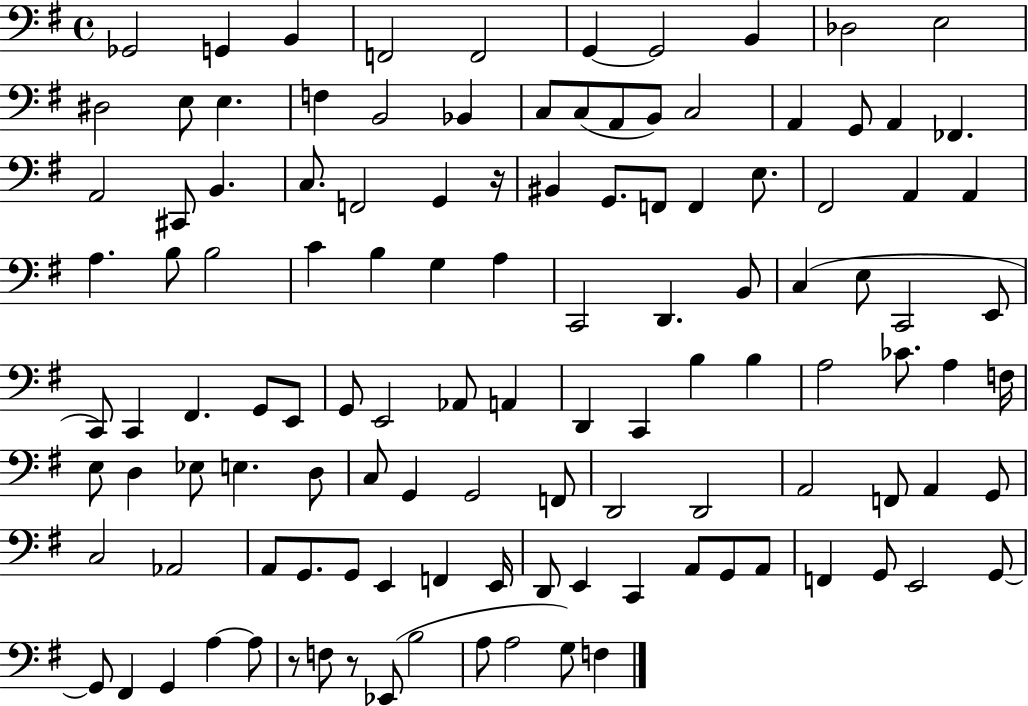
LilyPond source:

{
  \clef bass
  \time 4/4
  \defaultTimeSignature
  \key g \major
  ges,2 g,4 b,4 | f,2 f,2 | g,4~ g,2 b,4 | des2 e2 | \break dis2 e8 e4. | f4 b,2 bes,4 | c8 c8( a,8 b,8) c2 | a,4 g,8 a,4 fes,4. | \break a,2 cis,8 b,4. | c8. f,2 g,4 r16 | bis,4 g,8. f,8 f,4 e8. | fis,2 a,4 a,4 | \break a4. b8 b2 | c'4 b4 g4 a4 | c,2 d,4. b,8 | c4( e8 c,2 e,8 | \break c,8) c,4 fis,4. g,8 e,8 | g,8 e,2 aes,8 a,4 | d,4 c,4 b4 b4 | a2 ces'8. a4 f16 | \break e8 d4 ees8 e4. d8 | c8 g,4 g,2 f,8 | d,2 d,2 | a,2 f,8 a,4 g,8 | \break c2 aes,2 | a,8 g,8. g,8 e,4 f,4 e,16 | d,8 e,4 c,4 a,8 g,8 a,8 | f,4 g,8 e,2 g,8~ | \break g,8 fis,4 g,4 a4~ a8 | r8 f8 r8 ees,8( b2 | a8 a2 g8) f4 | \bar "|."
}